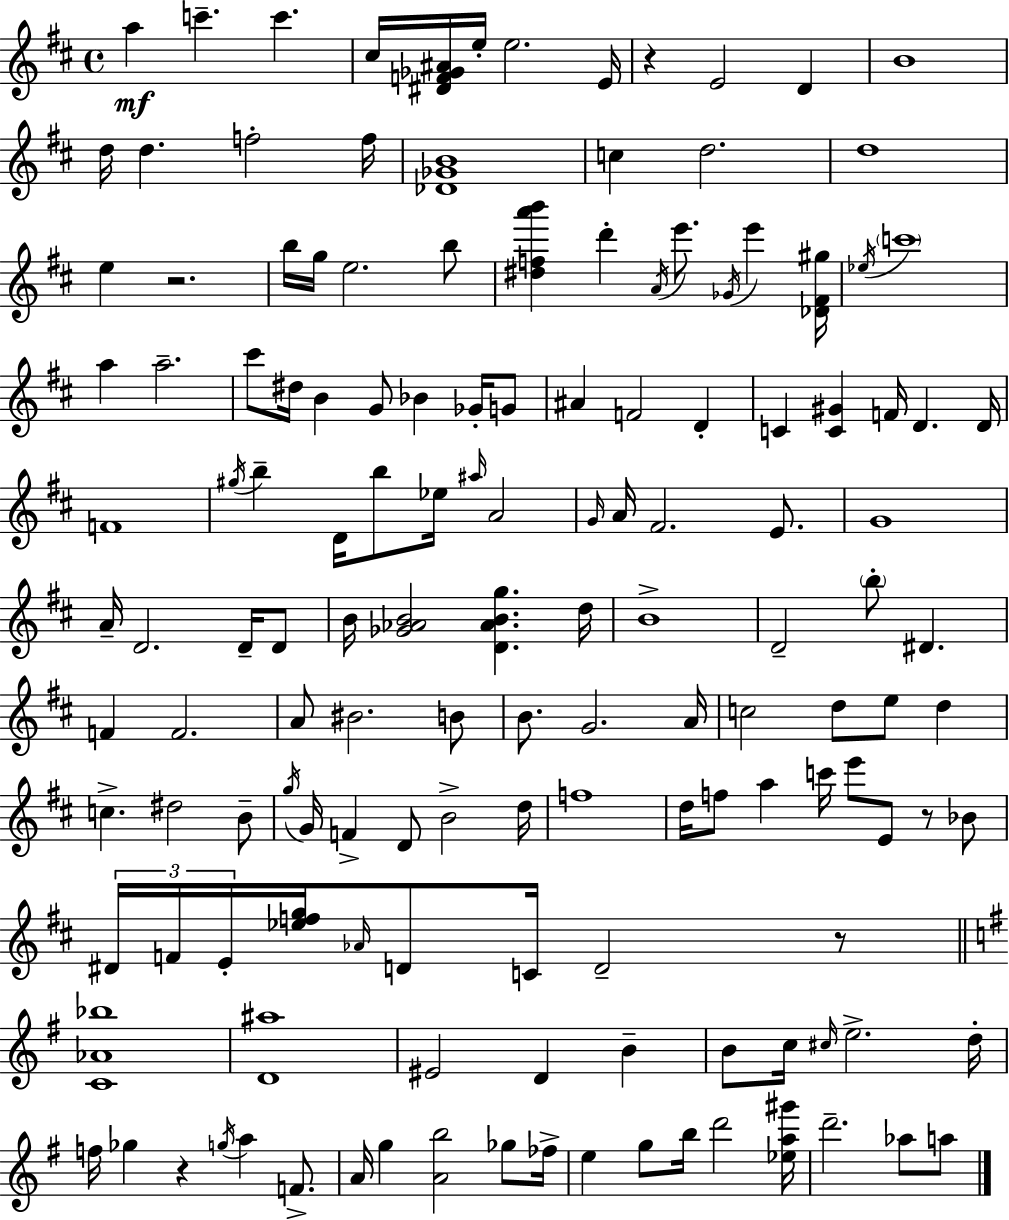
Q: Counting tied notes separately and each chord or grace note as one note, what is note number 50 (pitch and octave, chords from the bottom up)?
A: D4